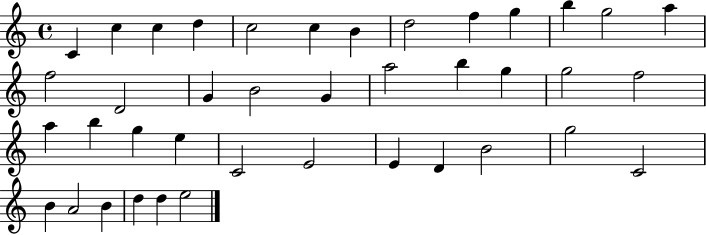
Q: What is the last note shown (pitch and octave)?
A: E5